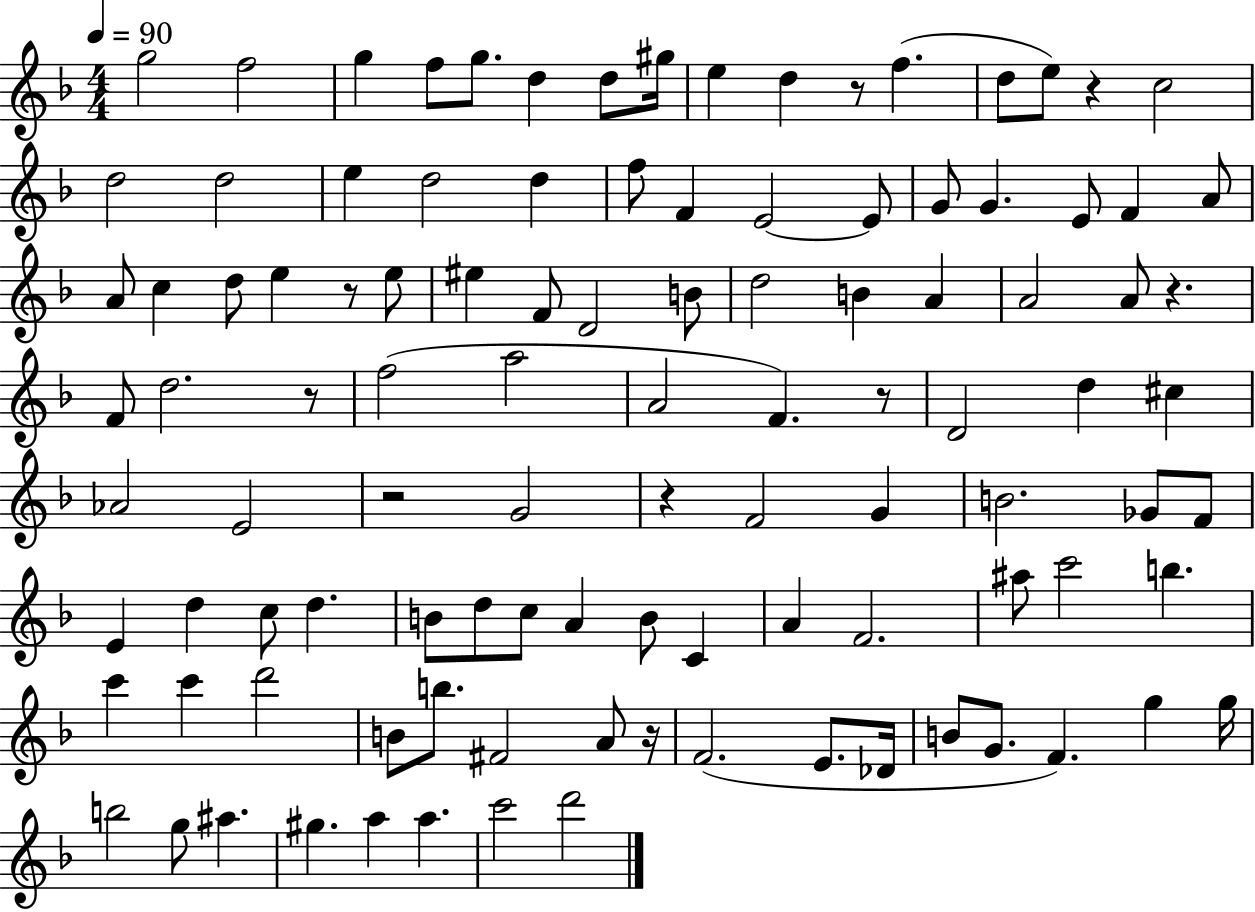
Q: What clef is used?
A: treble